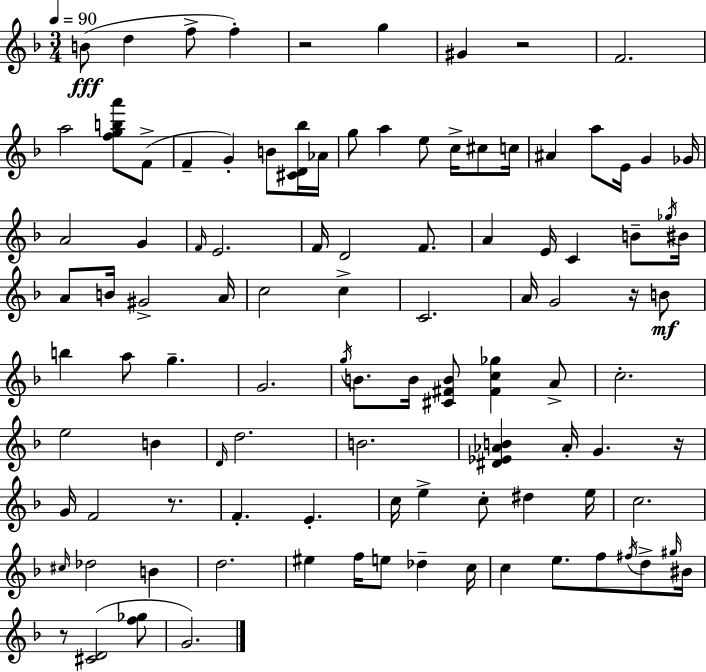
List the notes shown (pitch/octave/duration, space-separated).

B4/e D5/q F5/e F5/q R/h G5/q G#4/q R/h F4/h. A5/h [F5,G5,B5,A6]/e F4/e F4/q G4/q B4/e [C#4,D4,Bb5]/s Ab4/s G5/e A5/q E5/e C5/s C#5/e C5/s A#4/q A5/e E4/s G4/q Gb4/s A4/h G4/q {F4/s} E4/h. F4/s D4/h F4/e. A4/q E4/s C4/q B4/e {Gb5/s} B#4/s A4/e B4/s G#4/h A4/s C5/h C5/q C4/h. A4/s G4/h R/s B4/e B5/q A5/e G5/q. G4/h. {G5/s} B4/e. B4/s [C#4,F#4,B4]/e [F#4,C5,Gb5]/q A4/e C5/h. E5/h B4/q {D4/s} D5/h. B4/h. [D#4,Eb4,Ab4,B4]/q Ab4/s G4/q. R/s G4/s F4/h R/e. F4/q. E4/q. C5/s E5/q C5/e D#5/q E5/s C5/h. {C#5/s} Db5/h B4/q D5/h. E#5/q F5/s E5/e Db5/q C5/s C5/q E5/e. F5/e {F#5/s} D5/e {G#5/s} B#4/s R/e [C#4,D4]/h [F5,Gb5]/e G4/h.